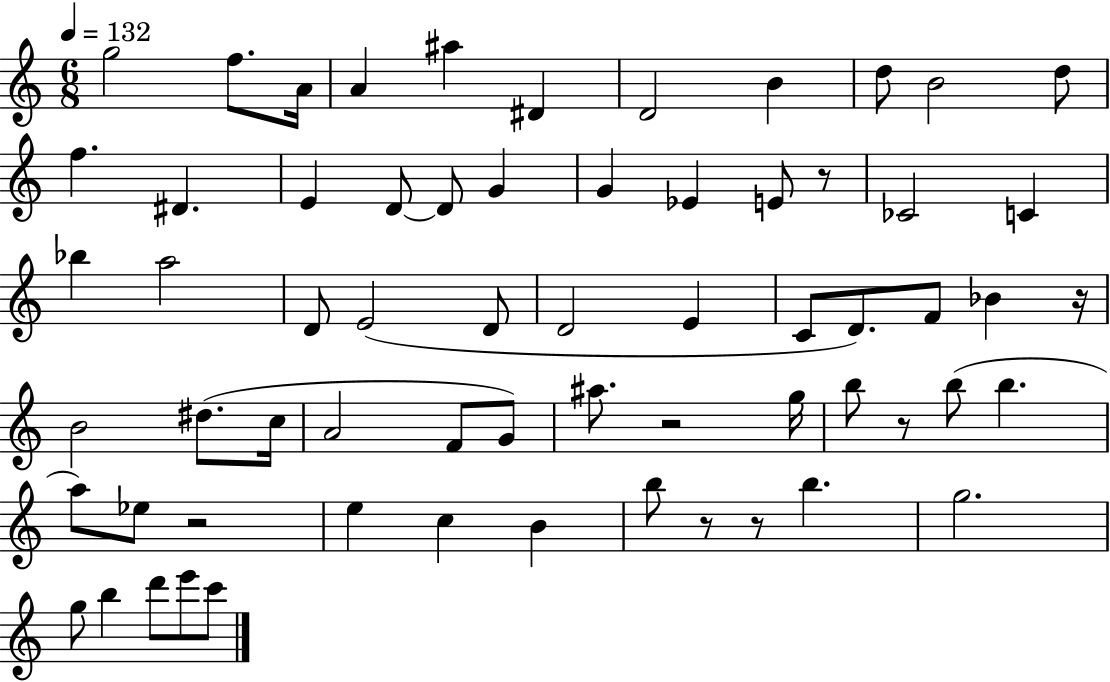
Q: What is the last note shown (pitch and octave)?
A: C6